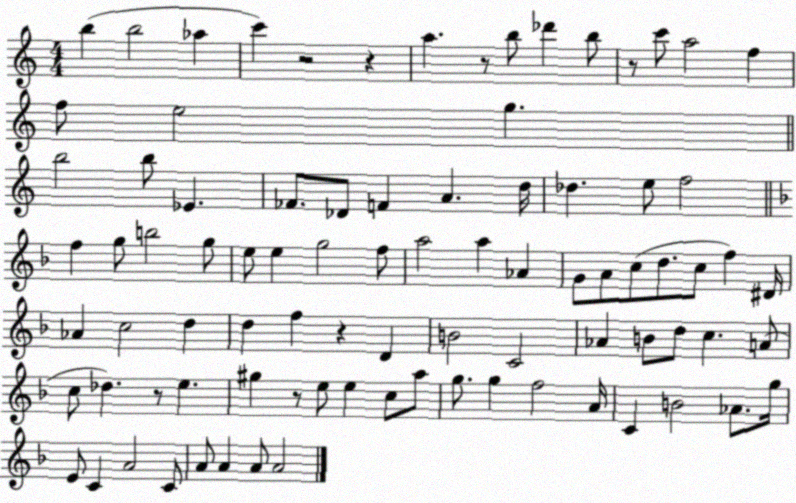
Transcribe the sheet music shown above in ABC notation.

X:1
T:
M:4/4
L:1/8
K:C
(b2 b4 _a2 | c'2) z4 z2 | a3 z b _d'2 b | z c' a4 f2 |
f e4 g3 ||
K:C
b4 b _E3 | _F3/2 _D =F2 A3 =d/2 | _d3 e f4 ||
K:Dm
f2 g =b4 g | e e2 g4 f | a4 a2 _A2 | G A (c d3/2 c f2) ^D/2 |
_A2 c4 d2 | d2 f2 z2 D2 | =B4 C4 | _A2 =B d c3 (=A |
c _d3) z e3 | ^g2 z e e2 c a | g3/2 g2 f4 A/2 | C2 =B4 _A3/2 g/2 |
E C2 A4 C | A A2 A A4 |]